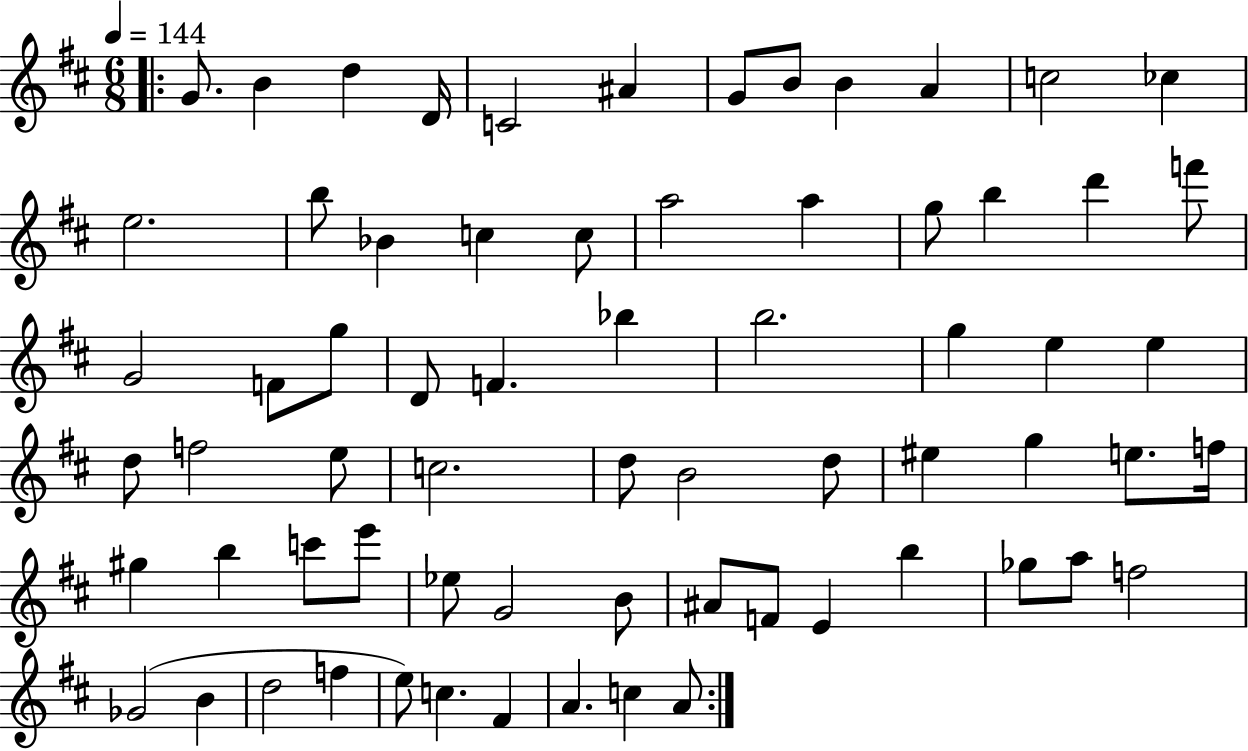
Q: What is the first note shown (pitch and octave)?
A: G4